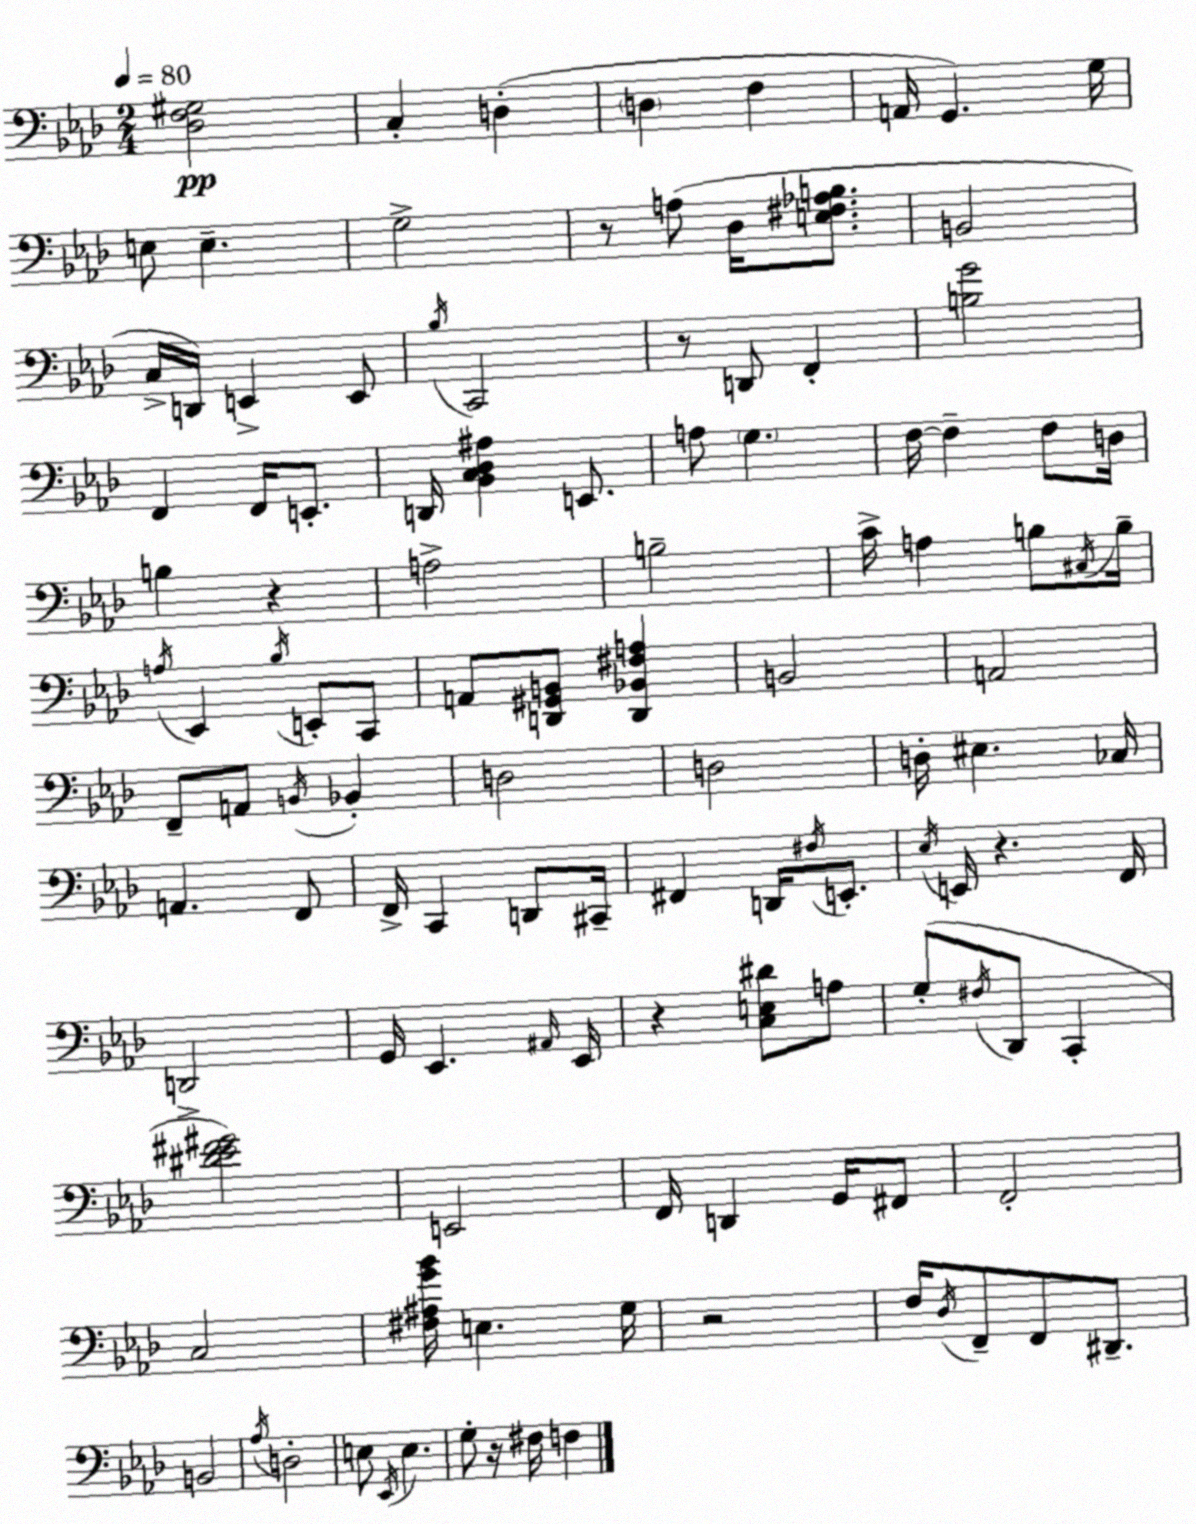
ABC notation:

X:1
T:
M:2/4
L:1/8
Q:1/4=80
K:Fm clef=bass
!pp![D,F,^G,]4 | .C,2 (.=D,2 | =D,2 F,2 | =A,,/2 G,,3) G,/2 |
=E, !tenuto!=E,3 | !accent!G,4 | z (=A, D,/2 [=E,^F,_A,=B,]3/2 | =B,,4 |
!accent!C,/2 =D,,/2) !accent!=E,,2 =E,, | {/B,/2} C,,4 | z =D,, .F,,2 | [=B,G]4 |
F,,2 F,,/2 .=E,,3/2 | =D,,/2 [B,,C,_D,^A,]2 =E,,3/2 | =A, G,3 | F,/2- !tenuto!F,2 F, =D,/2 |
=B,2 z2 | !accent!=A,4 | !tenuto!=B,4 | !accent!C/2 =A,2 =B, {/^C,/2} !tenuto!=B,/2 |
{/=A,/2} E,,2 {/B,/2} .=E,, C,, | =A,, [=D,,^G,,=B,,] [=D,,_B,,^F,=A,]2 | =B,,4 | =A,,4 |
!tenuto!F,, =A,, {/=B,,/2} ._B,,2 | =D,4 | =D,4 | .=D,/2 ^E,3 _C,/2 |
=A,,3 F,, | !accent!F,,/2 C,,2 =D,, !tenuto!^C,,/2 | ^F,,2 =D,,/2 {/^F,/2} .=E,,3/2 | {/E,/2} =E,,/2 z3 F,,/2 |
!accent!=D,,4 | G,,/2 E,,3 {^A,,/2} E,,/2 | z2 [C,=E,^D] =A, | (.G, {/^F,/2} D,, .C,,2 |
[^DE^F^G]4) | =E,,4 | F,,/2 =D,,2 G,,/2 ^F,, | .F,,4 |
C,4 | [^F,^A,GB]/2 =E,3 G,/2 | z4 | F,/2 {/D,/2} !tenuto!F,, F,, !tenuto!^D,,3/2 |
=B,,4 | {/A,/2} .=D,4 | =E, {/_E,,/2} =E,3 | .G, z/2 ^F,/2 =F,2 |]